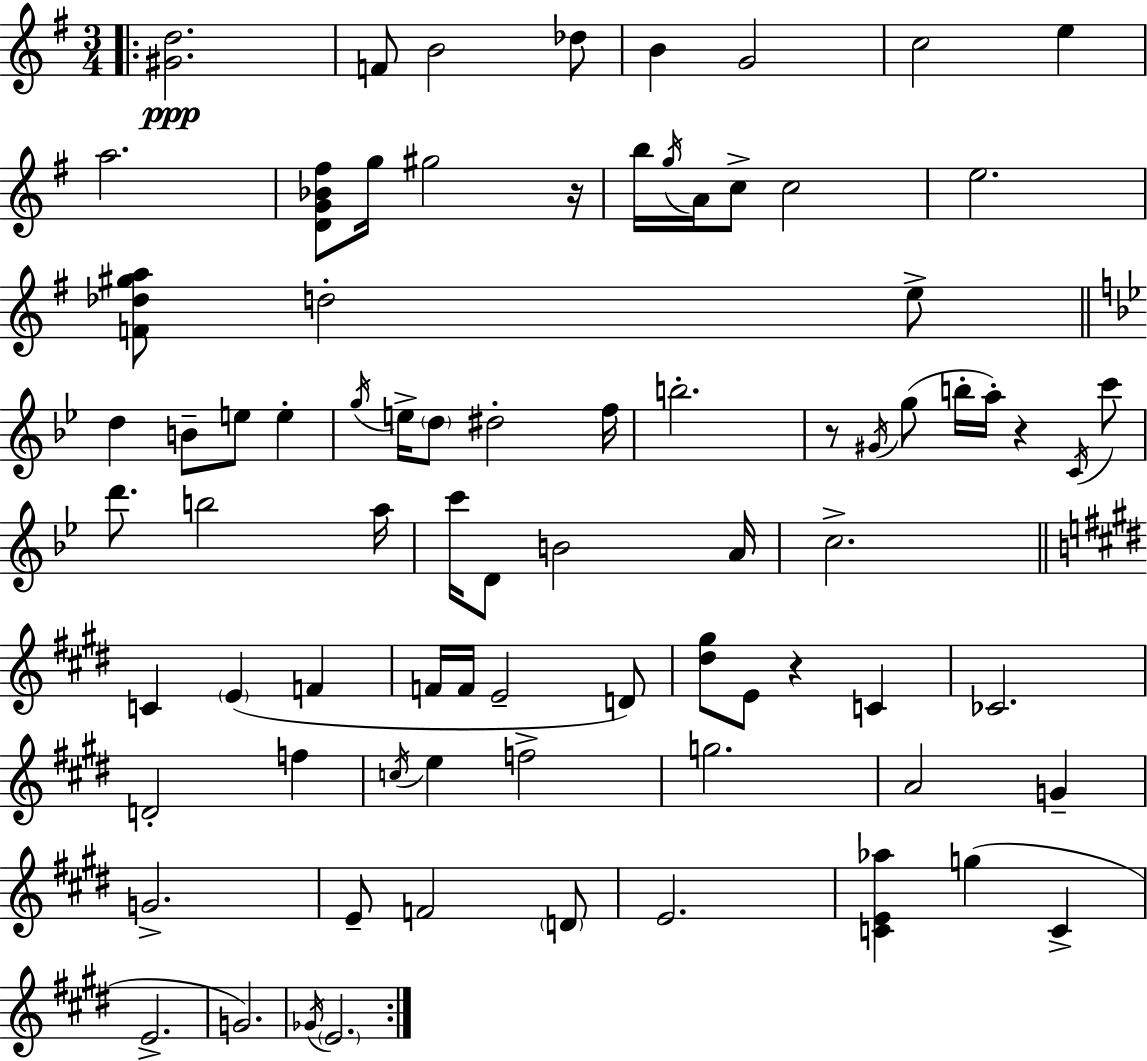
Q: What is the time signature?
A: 3/4